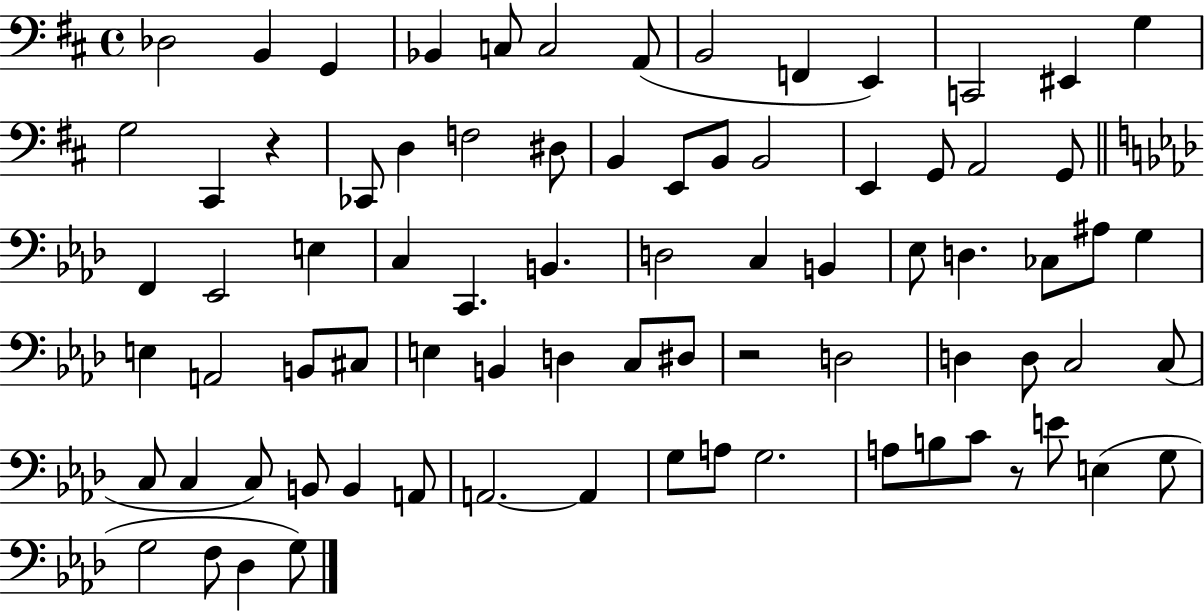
Db3/h B2/q G2/q Bb2/q C3/e C3/h A2/e B2/h F2/q E2/q C2/h E#2/q G3/q G3/h C#2/q R/q Cb2/e D3/q F3/h D#3/e B2/q E2/e B2/e B2/h E2/q G2/e A2/h G2/e F2/q Eb2/h E3/q C3/q C2/q. B2/q. D3/h C3/q B2/q Eb3/e D3/q. Cb3/e A#3/e G3/q E3/q A2/h B2/e C#3/e E3/q B2/q D3/q C3/e D#3/e R/h D3/h D3/q D3/e C3/h C3/e C3/e C3/q C3/e B2/e B2/q A2/e A2/h. A2/q G3/e A3/e G3/h. A3/e B3/e C4/e R/e E4/e E3/q G3/e G3/h F3/e Db3/q G3/e